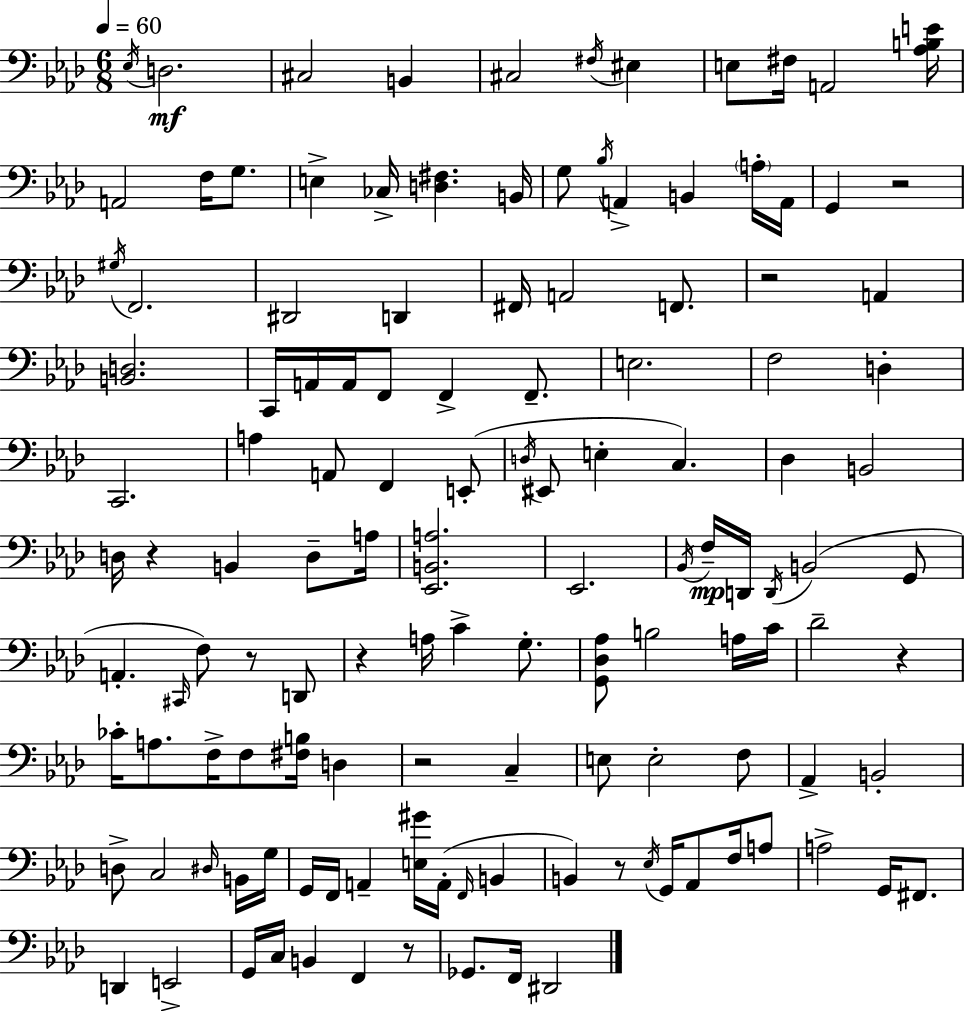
X:1
T:
M:6/8
L:1/8
Q:1/4=60
K:Fm clef=bass
{/E,/2} !mf!=D,6 | ^C,4 =B,,2 | ^C,4 {/^F,/2} ^E,2 | =E, ^F,/2 =A,,4 [_A,=B,=E]/2 |
=A,,4 F,/2 G,3/2 | !accent!=E,2 !accent!_C,/2 [=D,^F,]3 =B,,/2 | G, {/B,/2} !accent!=A,,2 =B,,2 .=A,/2 =A,,/2 | G,,2 z4 |
{/^G,/2} F,,6 | ^D,,4 =D,,2 | ^F,,/2 =A,,4 =F,,3/2 | z4 =A,,2 |
[=B,,=D,]6 | C,,/2 =A,,/2 =A,,/2 F,, !accent!F,,2 !tenuto!F,,3/2 | =E,6 | F,4 .=D,2 |
C,,6 | =A,2 =A,, F,,2 (.=E,, | {/=D,/2} ^E,, .=E,2 C,3) | D,2 =B,,4 |
=D,/2 z2 =B,,2 !tenuto!=D, =A,/2 | [E,,=B,,=A,]6 | E,,6 | {/B,,/2} !mp!!tenuto!F,/2 =D,,/2 {/=D,,/2} (=B,,4 G,, |
.=A,,3 {^C,,/2} F,) z =D,, | z2 =A,/2 !accent!C2 .G,3/2 | [G,,D,A,] =B,4 =A,/2 C/2 | !tenuto!D4 z2 |
._C/2 =A,3/2 !accent!F,/2 F, [^F,=B,]/2 =D,2 | z4 !tenuto!C,2 | =E, .=E,4 F, | !accent!A,,2 .=B,,4 |
!accent!=D, C,4 {^D,/2} =B,,/2 G,/2 | G,,/2 F,,/2 !tenuto!=A,,2 [=E,^G]/2 (.=A,,/2 {F,,/2} =B,,2 | =B,,2) z {/E,/2} G,,/2 A,, F,/2 =A, | !accent!=A,4 G,,/2 ^F,,3/2 |
=D,,2 !accent!=E,,4 | G,,/2 C,/2 =B,,2 F,,2 z | _G,,3/2 F,,/2 ^D,,4 |]